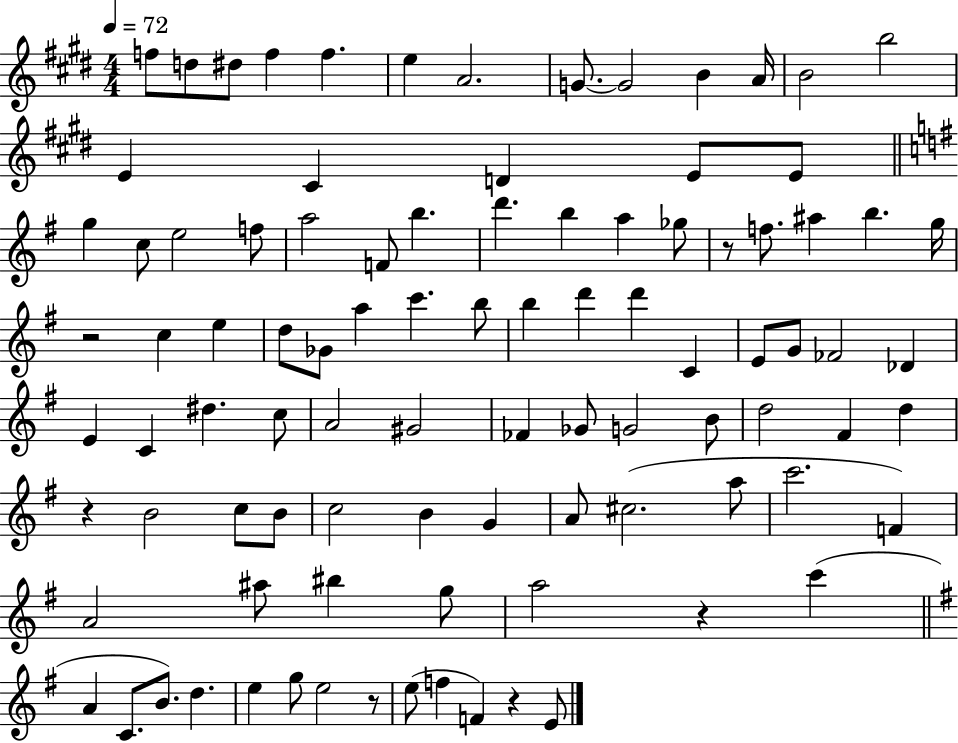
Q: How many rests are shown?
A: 6